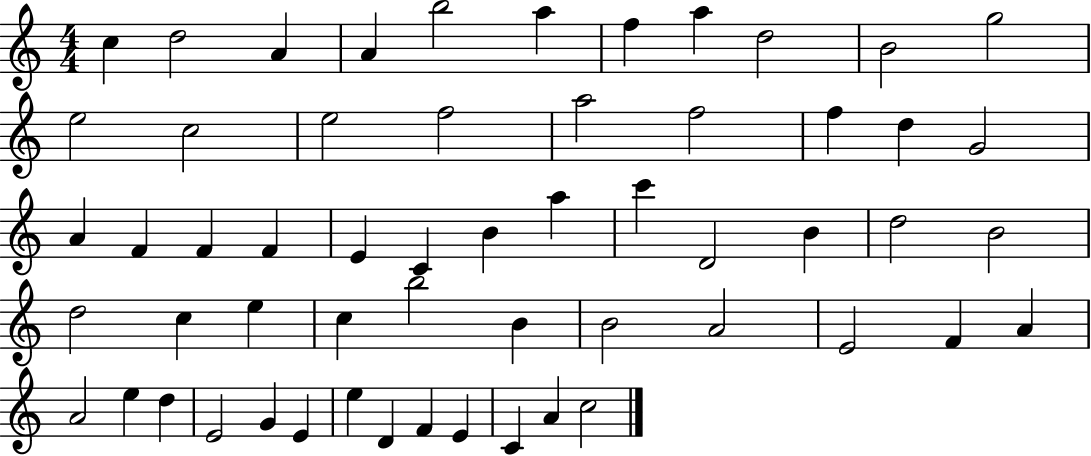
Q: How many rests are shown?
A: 0